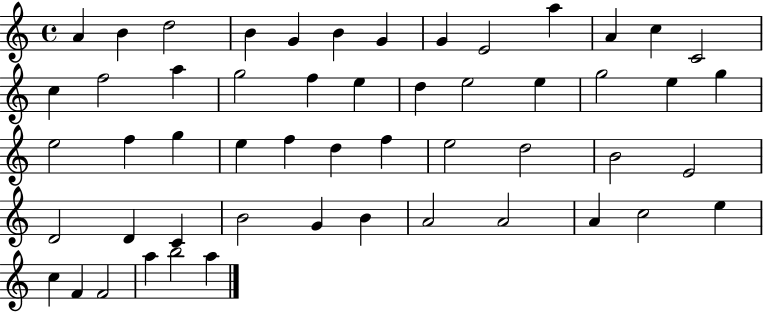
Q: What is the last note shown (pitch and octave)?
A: A5